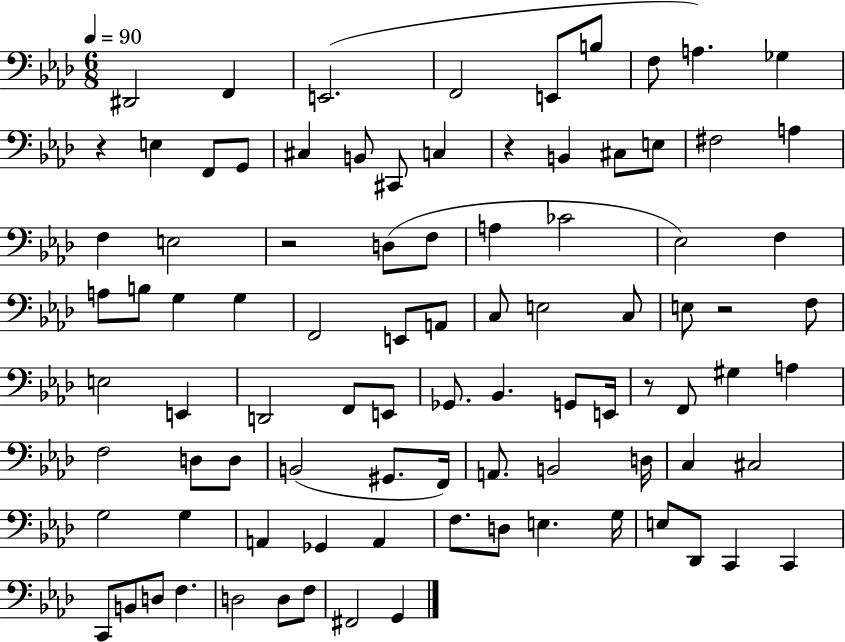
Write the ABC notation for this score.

X:1
T:
M:6/8
L:1/8
Q:1/4=90
K:Ab clef=bass
^D,,4 F,,2 | (=E,,6 | F,,4 =E,, =B, | F, =A,3) _G,2 |
z2 =E,2 F,, G,, | ^C,2 =B,, ^C,, =C,2 | z2 =B,,2 ^C, =E, | ^F,4 =A,2 |
F,2 =E,4 | z4 (=D, F, | =A,2 _C4 | E,4) F,2 |
=A, =B, G,2 G,2 | F,,4 =E,, =A,, | C, =E,4 C, | =E, z4 F, |
=E,4 =E,,2 | =D,,4 F,, =E,, | _G,,3/2 B,,3 =G,, =E,,/2 | z F,, ^G,2 =A,2 |
F,4 =D, =D, | (=B,,4 ^G,,3/2 F,,/2) | =A,,3/2 =B,,4 =D,/2 | C,2 ^C,4 |
G,4 G,2 | =A,,2 _G,,2 =A,,2 | F,3/2 =D, =E,3 G,/2 | =E, D,, C,,2 C,,2 |
C,, =B,, =D, F,3 | =D,4 =D, F, | ^F,,4 G,,2 |]